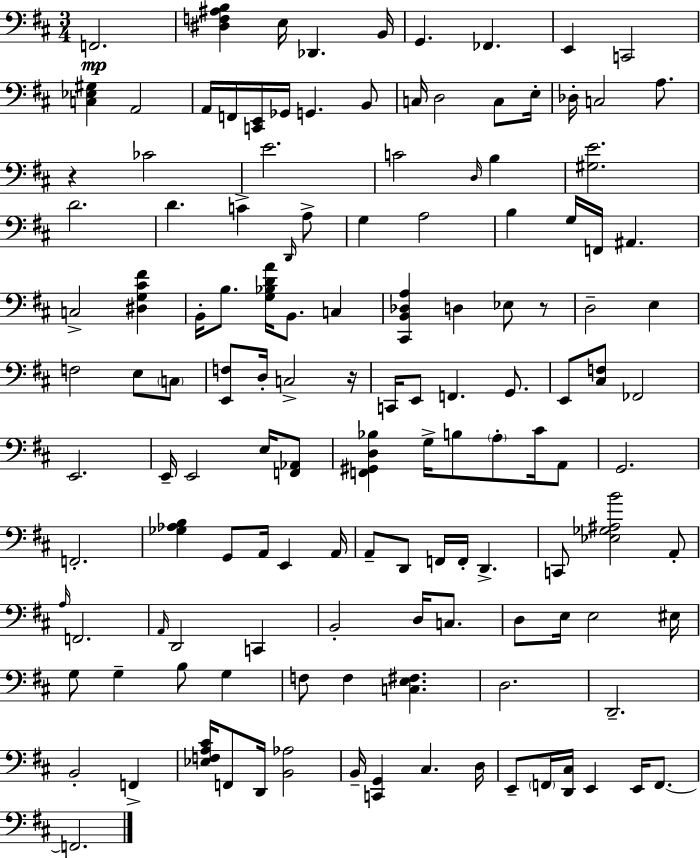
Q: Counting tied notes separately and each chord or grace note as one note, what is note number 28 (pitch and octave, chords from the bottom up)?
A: D3